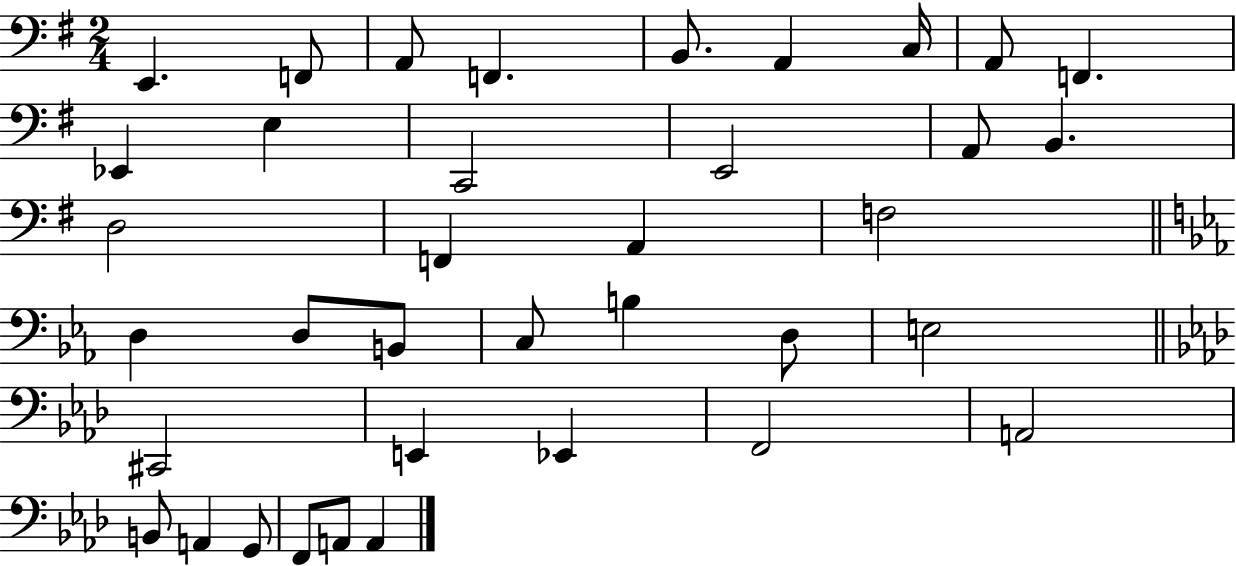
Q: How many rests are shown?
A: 0